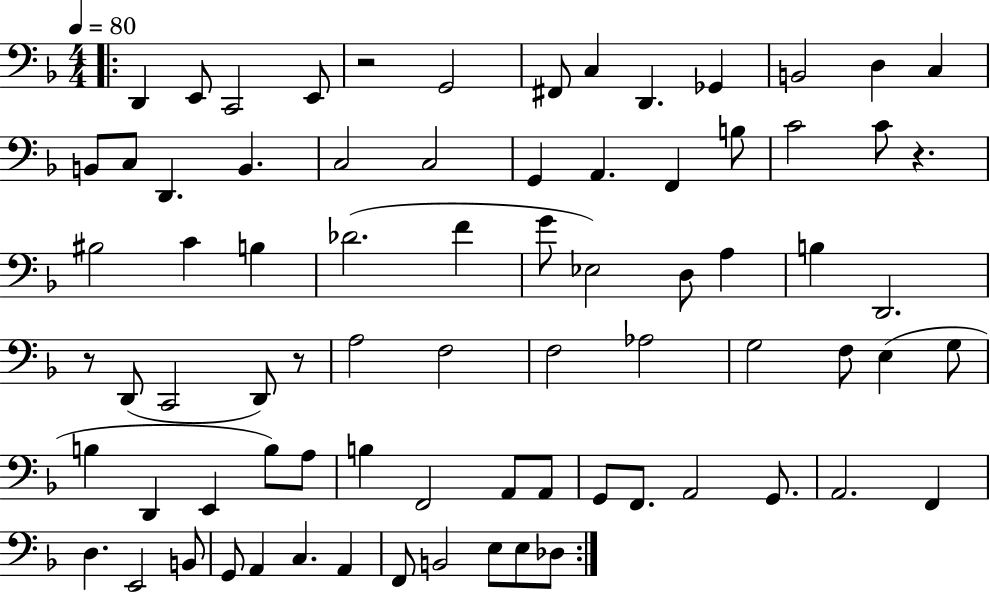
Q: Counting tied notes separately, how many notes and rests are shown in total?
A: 77